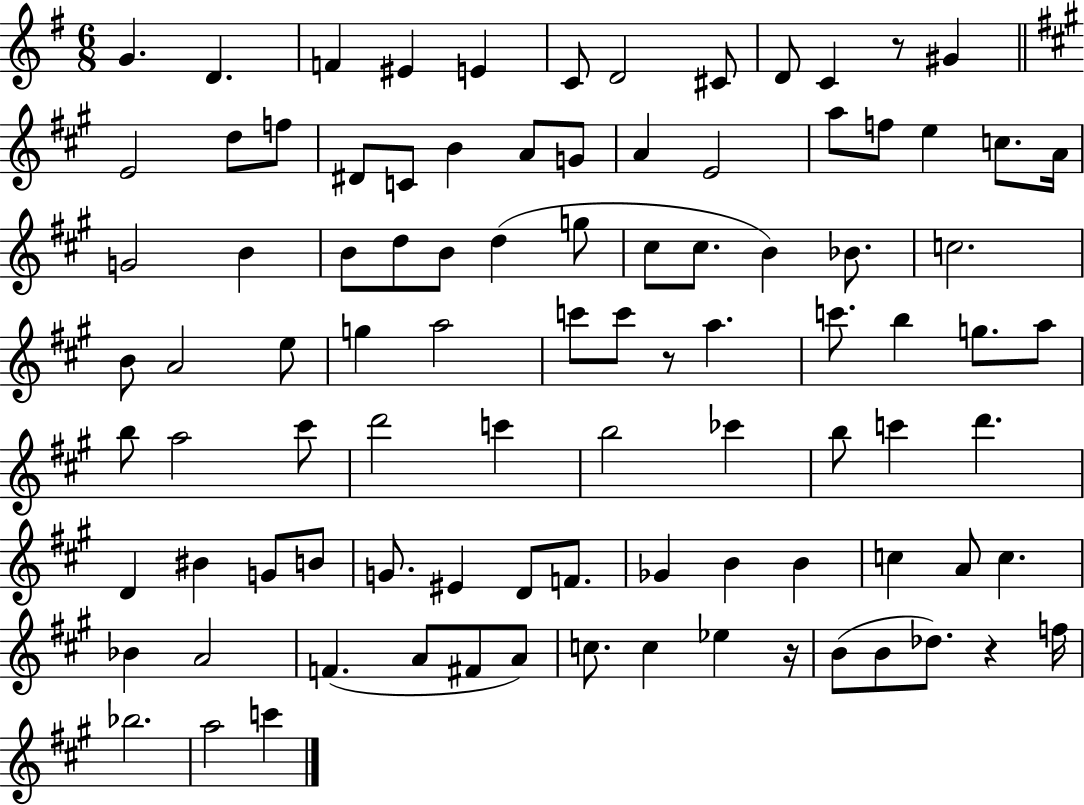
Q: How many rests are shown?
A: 4